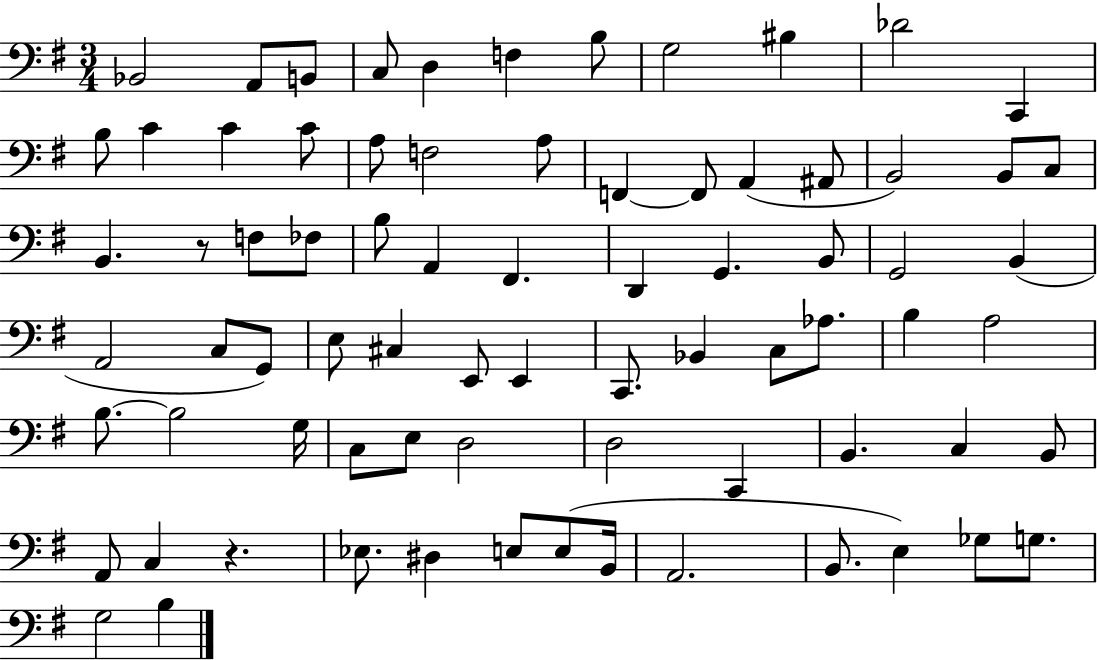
Bb2/h A2/e B2/e C3/e D3/q F3/q B3/e G3/h B#3/q Db4/h C2/q B3/e C4/q C4/q C4/e A3/e F3/h A3/e F2/q F2/e A2/q A#2/e B2/h B2/e C3/e B2/q. R/e F3/e Fb3/e B3/e A2/q F#2/q. D2/q G2/q. B2/e G2/h B2/q A2/h C3/e G2/e E3/e C#3/q E2/e E2/q C2/e. Bb2/q C3/e Ab3/e. B3/q A3/h B3/e. B3/h G3/s C3/e E3/e D3/h D3/h C2/q B2/q. C3/q B2/e A2/e C3/q R/q. Eb3/e. D#3/q E3/e E3/e B2/s A2/h. B2/e. E3/q Gb3/e G3/e. G3/h B3/q